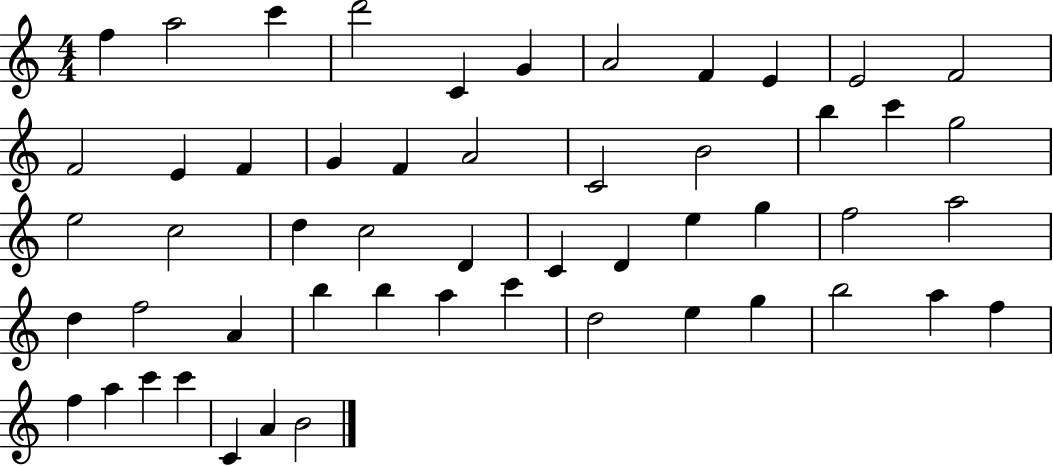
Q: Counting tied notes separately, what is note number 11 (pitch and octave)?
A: F4